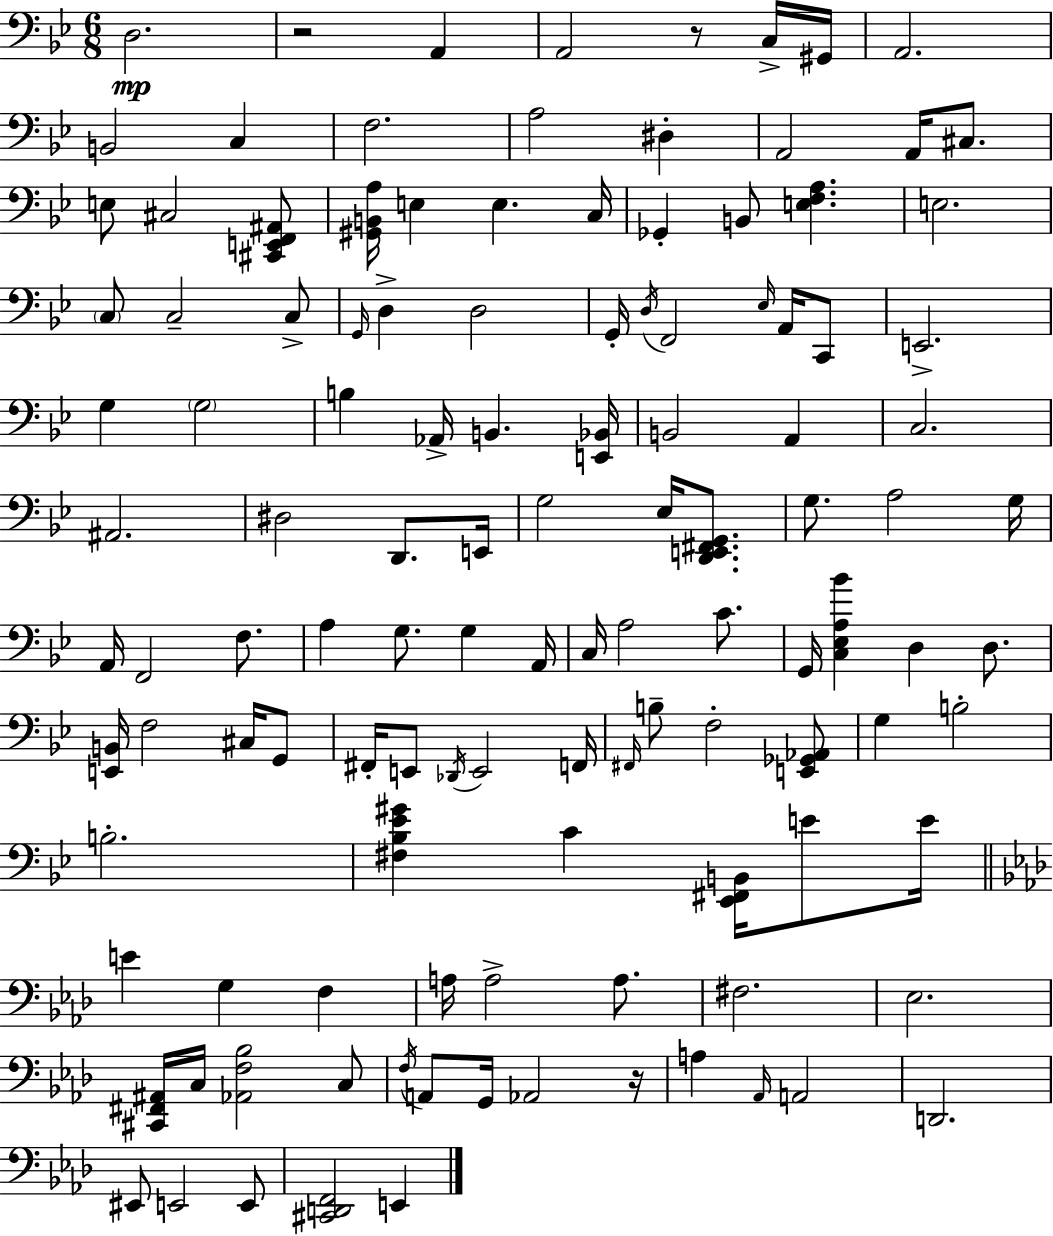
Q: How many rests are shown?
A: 3